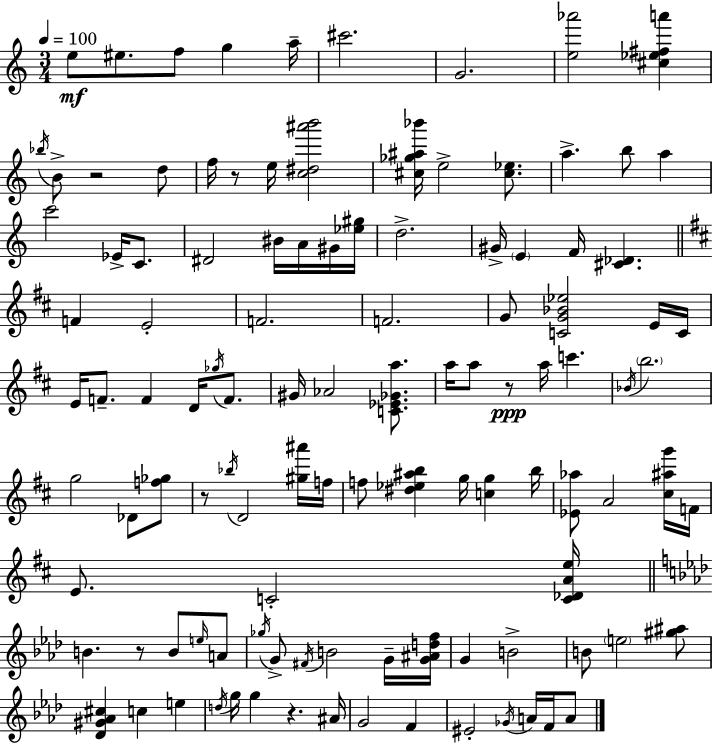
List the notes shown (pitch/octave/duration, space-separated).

E5/e E#5/e. F5/e G5/q A5/s C#6/h. G4/h. [E5,Ab6]/h [C#5,Eb5,F#5,A6]/q {Bb5/s} B4/e R/h D5/e F5/s R/e E5/s [C5,D#5,A#6,B6]/h [C#5,Gb5,A#5,Bb6]/s E5/h [C#5,Eb5]/e. A5/q. B5/e A5/q C6/h Eb4/s C4/e. D#4/h B#4/s A4/s G#4/s [Eb5,G#5]/s D5/h. G#4/s E4/q F4/s [C#4,Db4]/q. F4/q E4/h F4/h. F4/h. G4/e [C4,G4,Bb4,Eb5]/h E4/s C4/s E4/s F4/e. F4/q D4/s {Gb5/s} F4/e. G#4/s Ab4/h [C4,Eb4,Gb4,A5]/e. A5/s A5/e R/e A5/s C6/q. {Bb4/s} B5/h. G5/h Db4/e [F5,Gb5]/e R/e {Bb5/s} D4/h [G#5,A#6]/s F5/s F5/e [D#5,Eb5,A#5,B5]/q G5/s [C5,G5]/q B5/s [Eb4,Ab5]/e A4/h [C#5,A#5,G6]/s F4/s E4/e. C4/h [C4,Db4,A4,E5]/s B4/q. R/e B4/e {E5/s} A4/e {Gb5/s} G4/e {F#4/s} B4/h G4/s [G4,A#4,D5,F5]/s G4/q B4/h B4/e E5/h [G#5,A#5]/e [Db4,G#4,Ab4,C#5]/q C5/q E5/q {D5/s} G5/s G5/q R/q. A#4/s G4/h F4/q E#4/h {Gb4/s} A4/s F4/s A4/e